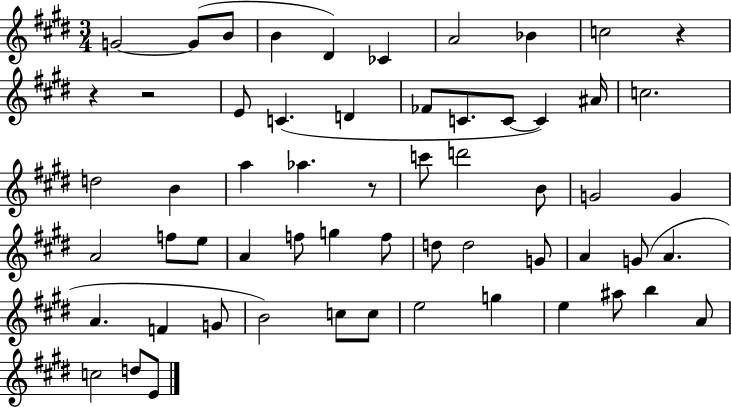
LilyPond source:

{
  \clef treble
  \numericTimeSignature
  \time 3/4
  \key e \major
  g'2~ g'8( b'8 | b'4 dis'4) ces'4 | a'2 bes'4 | c''2 r4 | \break r4 r2 | e'8 c'4.( d'4 | fes'8 c'8. c'8~ c'4) ais'16 | c''2. | \break d''2 b'4 | a''4 aes''4. r8 | c'''8 d'''2 b'8 | g'2 g'4 | \break a'2 f''8 e''8 | a'4 f''8 g''4 f''8 | d''8 d''2 g'8 | a'4 g'8( a'4. | \break a'4. f'4 g'8 | b'2) c''8 c''8 | e''2 g''4 | e''4 ais''8 b''4 a'8 | \break c''2 d''8 e'8 | \bar "|."
}